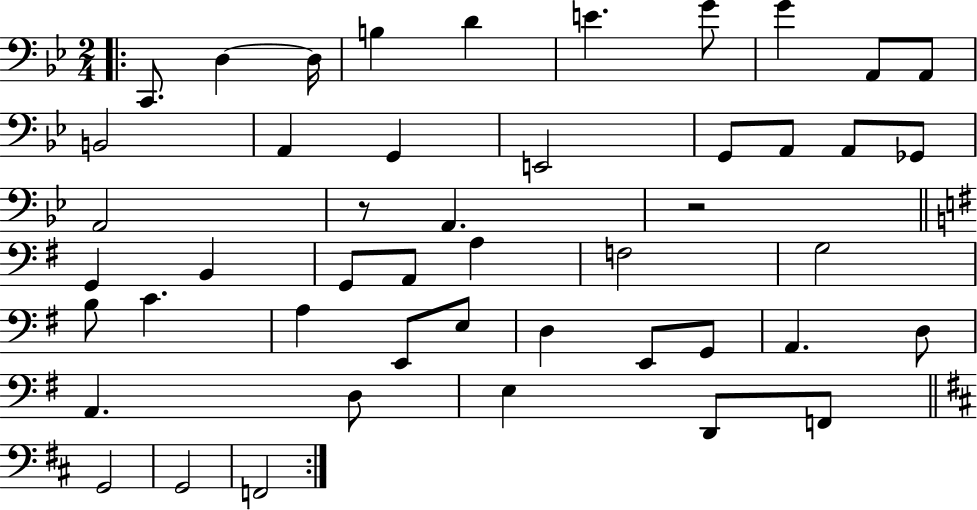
{
  \clef bass
  \numericTimeSignature
  \time 2/4
  \key bes \major
  \repeat volta 2 { \bar ".|:" c,8. d4~ d16 | b4 d'4 | e'4. g'8 | g'4 a,8 a,8 | \break b,2 | a,4 g,4 | e,2 | g,8 a,8 a,8 ges,8 | \break a,2 | r8 a,4. | r2 | \bar "||" \break \key g \major g,4 b,4 | g,8 a,8 a4 | f2 | g2 | \break b8 c'4. | a4 e,8 e8 | d4 e,8 g,8 | a,4. d8 | \break a,4. d8 | e4 d,8 f,8 | \bar "||" \break \key b \minor g,2 | g,2 | f,2 | }
}